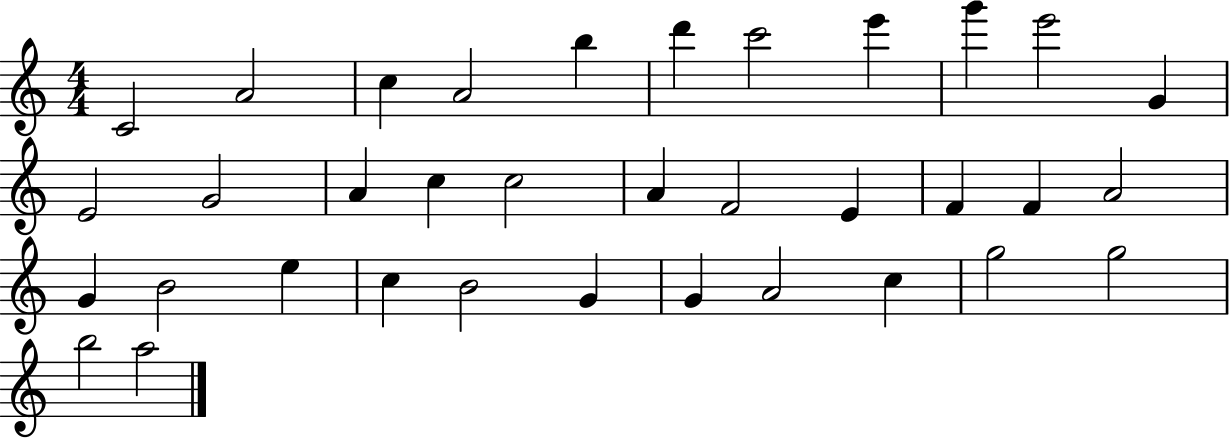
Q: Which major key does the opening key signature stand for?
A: C major